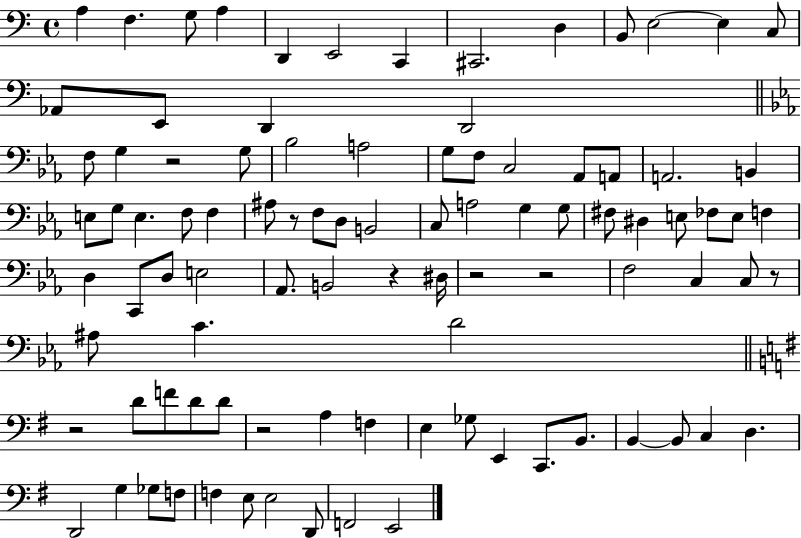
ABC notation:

X:1
T:
M:C
L:1/8
K:C clef=bass
A,2 F,3 G, A,2 | D,,2 E,,4 C,,2 | ^C,,6 D,2 | B,, E,4- E,2 C, |
_A,, E,, D,,2 D,,4 ||
K:Eb clef=bass
F, G,2 z4 G, | B,4 =A,4 | G, F, C,4 A,, =A,, | =A,,6 =B,,2 |
=E, G, =E,3 F, F,2 | ^A, z F, D, =B,,4 | C, =A,4 G,2 G, | ^F, ^D,2 =E, _F, =E, =F,2 |
D,2 C,, D, =E,4 | A,,3/2 =B,,4 z2 ^D,/2 | z4 z4 | F,4 C,2 C, z |
^A, C3 D4 ||
K:Em clef=bass
z4 D =F D D | z4 A,2 =F,2 | E,2 _G, E,,2 C,,3/2 B,,3/2 | B,,2- B,, C,2 D,3 |
D,,4 G,2 _G, =F, | =F,2 E, E,4 D,, | =F,,4 E,,4 |]